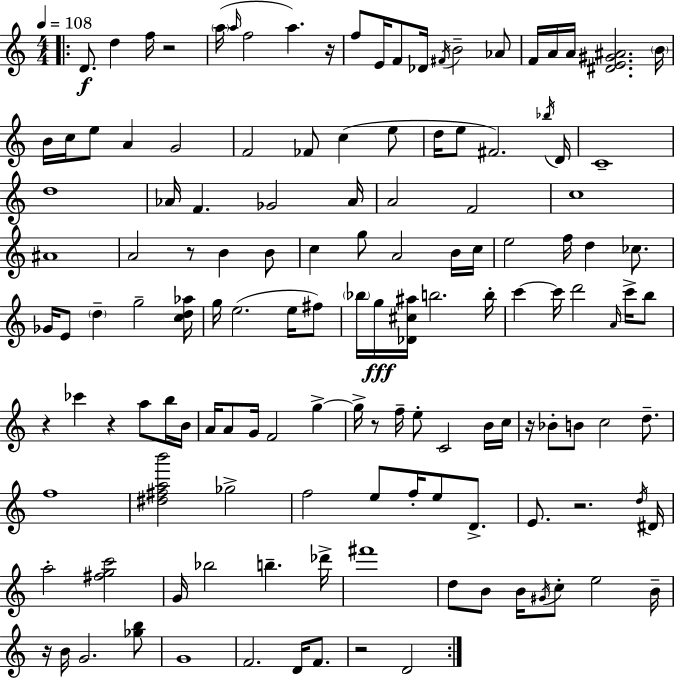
{
  \clef treble
  \numericTimeSignature
  \time 4/4
  \key c \major
  \tempo 4 = 108
  \repeat volta 2 { \bar ".|:" d'8.\f d''4 f''16 r2 | \parenthesize a''16( \grace { a''16 } f''2 a''4.) r16 | f''8 e'16 f'8 des'16 \acciaccatura { fis'16 } b'2-- aes'8 | f'16 a'16 a'16 <dis' e' gis' ais'>2. \parenthesize b'16 | \break b'16 c''16 e''8 a'4 g'2 | f'2 fes'8 c''4( e''8 | d''16 e''8 fis'2.) \acciaccatura { bes''16 } d'16 | c'1-- | \break d''1 | aes'16 f'4. ges'2 aes'16 | a'2 f'2 | c''1 | \break ais'1 | a'2 r8 b'4 b'8 | c''4 g''8 a'2 b'16 c''16 | e''2 f''16 d''4 ces''8. | \break ges'16 e'8 \parenthesize d''4-- g''2-- <c'' d'' aes''>16 | g''16 e''2.( e''16 fis''8) | \parenthesize bes''16 g''16\fff <des' cis'' ais''>16 b''2. b''16-. | c'''4~ c'''16 d'''2 \grace { a'16 } c'''16-> b''8 | \break r4 ces'''4 r4 a''8 b''16 b'16 | a'16 a'8 g'16 f'2 g''4->~ | g''16-> r8 f''16-- e''8-. c'2 b'16 c''16 | r16 bes'8-. b'8 c''2 d''8.-- | \break f''1 | <dis'' fis'' a'' b'''>2 ges''2-> | f''2 e''8 f''16-. e''8 d'8.-> | e'8. r2. \acciaccatura { d''16 } dis'16 | \break a''2-. <fis'' g'' c'''>2 | g'16 bes''2 b''4.-- des'''16-> | fis'''1 | d''8 b'8 b'16 \acciaccatura { gis'16 } c''8-. e''2 b'16-- | \break r16 b'16 g'2. <ges'' b''>8 | g'1 | f'2. d'16 f'8. | r2 d'2 | \break }
}